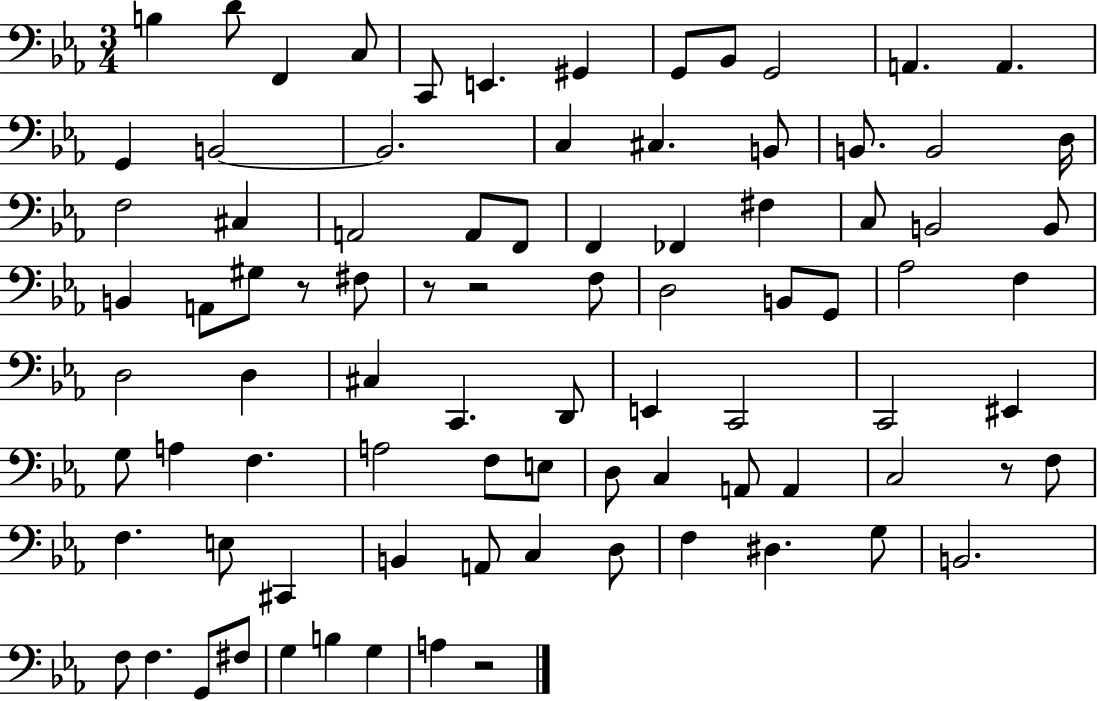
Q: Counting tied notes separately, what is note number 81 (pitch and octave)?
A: G3